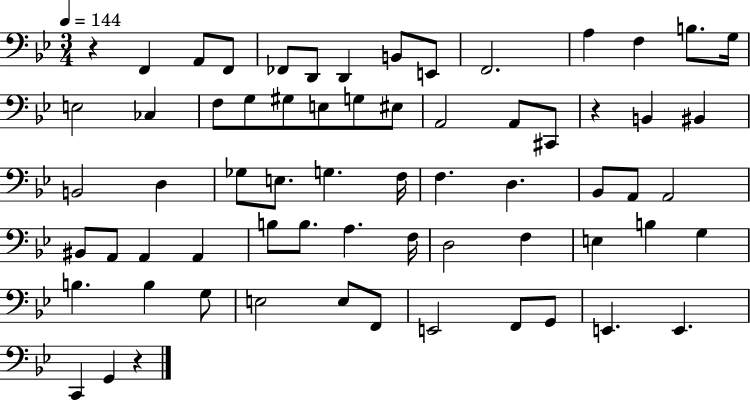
{
  \clef bass
  \numericTimeSignature
  \time 3/4
  \key bes \major
  \tempo 4 = 144
  r4 f,4 a,8 f,8 | fes,8 d,8 d,4 b,8 e,8 | f,2. | a4 f4 b8. g16 | \break e2 ces4 | f8 g8 gis8 e8 g8 eis8 | a,2 a,8 cis,8 | r4 b,4 bis,4 | \break b,2 d4 | ges8 e8. g4. f16 | f4. d4. | bes,8 a,8 a,2 | \break bis,8 a,8 a,4 a,4 | b8 b8. a4. f16 | d2 f4 | e4 b4 g4 | \break b4. b4 g8 | e2 e8 f,8 | e,2 f,8 g,8 | e,4. e,4. | \break c,4 g,4 r4 | \bar "|."
}